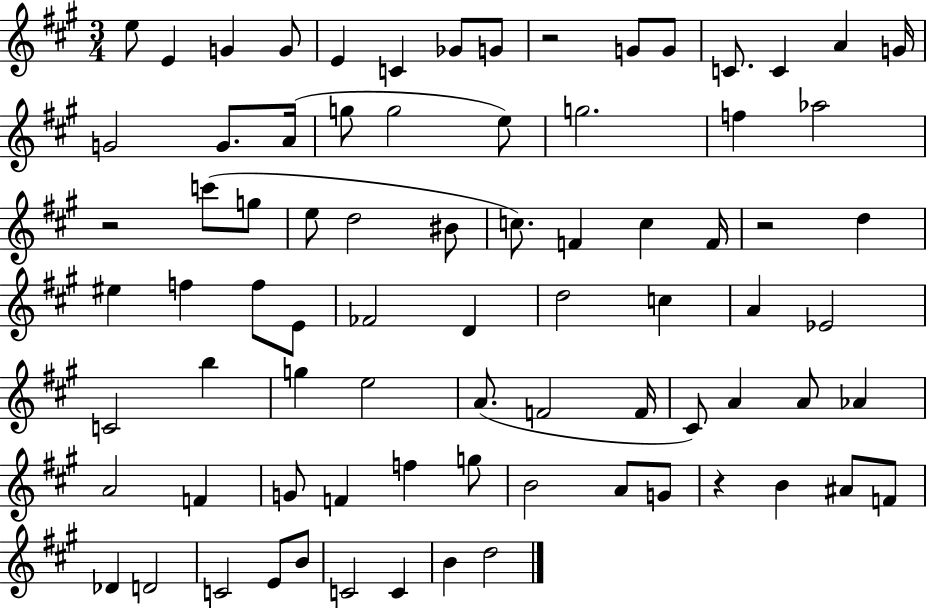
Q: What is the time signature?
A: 3/4